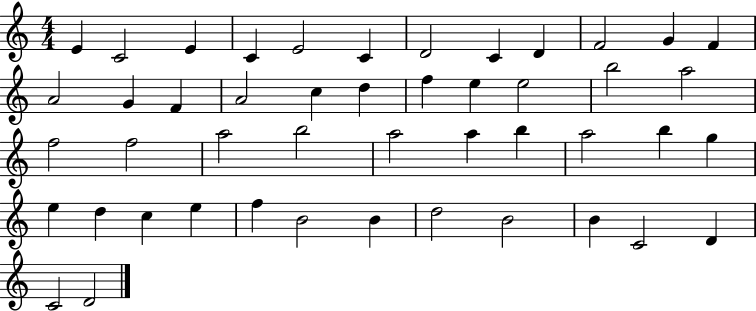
{
  \clef treble
  \numericTimeSignature
  \time 4/4
  \key c \major
  e'4 c'2 e'4 | c'4 e'2 c'4 | d'2 c'4 d'4 | f'2 g'4 f'4 | \break a'2 g'4 f'4 | a'2 c''4 d''4 | f''4 e''4 e''2 | b''2 a''2 | \break f''2 f''2 | a''2 b''2 | a''2 a''4 b''4 | a''2 b''4 g''4 | \break e''4 d''4 c''4 e''4 | f''4 b'2 b'4 | d''2 b'2 | b'4 c'2 d'4 | \break c'2 d'2 | \bar "|."
}